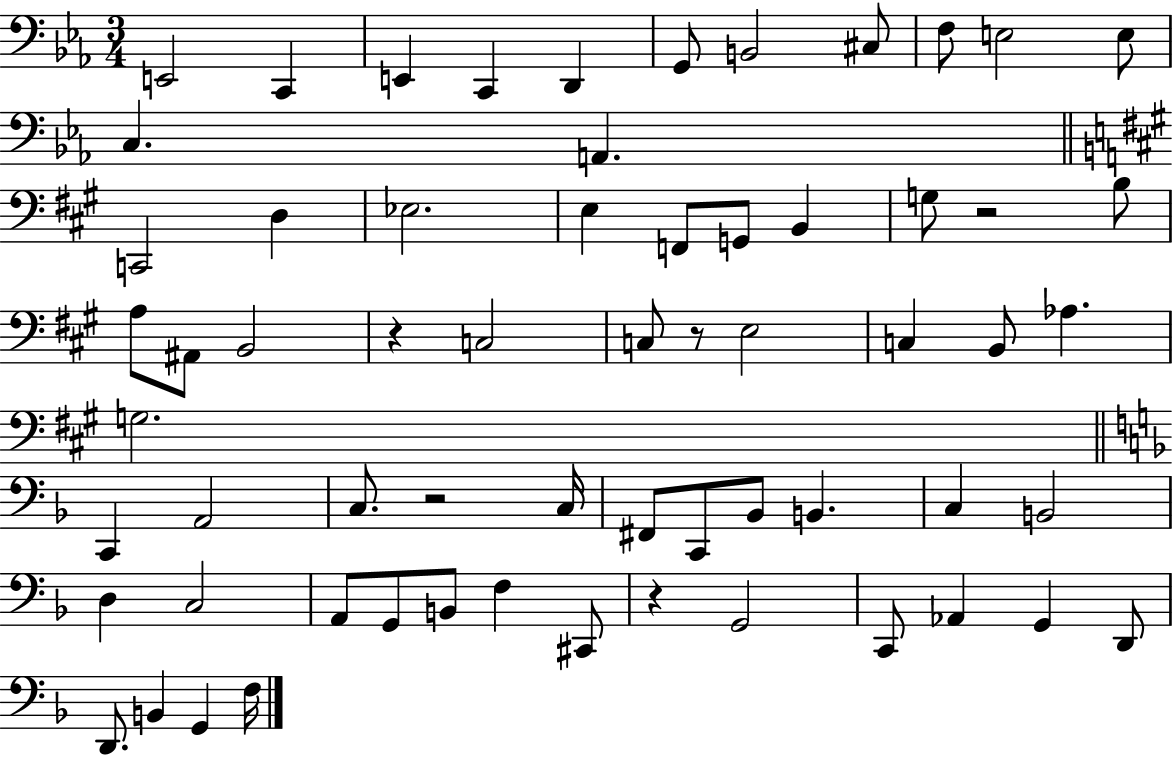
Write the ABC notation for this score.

X:1
T:
M:3/4
L:1/8
K:Eb clef=bass
=E,,4 C,,2 | =E,,2 C,,2 D,,2 | G,, =B,,4 ^C, | F, =E,4 =E, |
C,3 =A,,3 ||
K:A clef=bass
=C,,4 D,2 | _E,6 | E,2 =F,, =G,, B,,2 | =G, z4 B, |
A, ^A,, B,,4 | z2 =C,4 | =C, z E,4 | =C,2 B,, _A,3 |
=G,6 ||
K:F clef=bass
C,,2 A,,4 | C,3/2 z4 C,/2 | ^F,, C,, B,, =B,,3 | C,2 =B,,4 |
D,2 C,4 | A,, G,, =B,, F,2 ^C,, | z2 G,,4 | C,, _A,,2 G,,2 D,, |
D,,3/2 =B,,2 G,,2 F,/2 |]